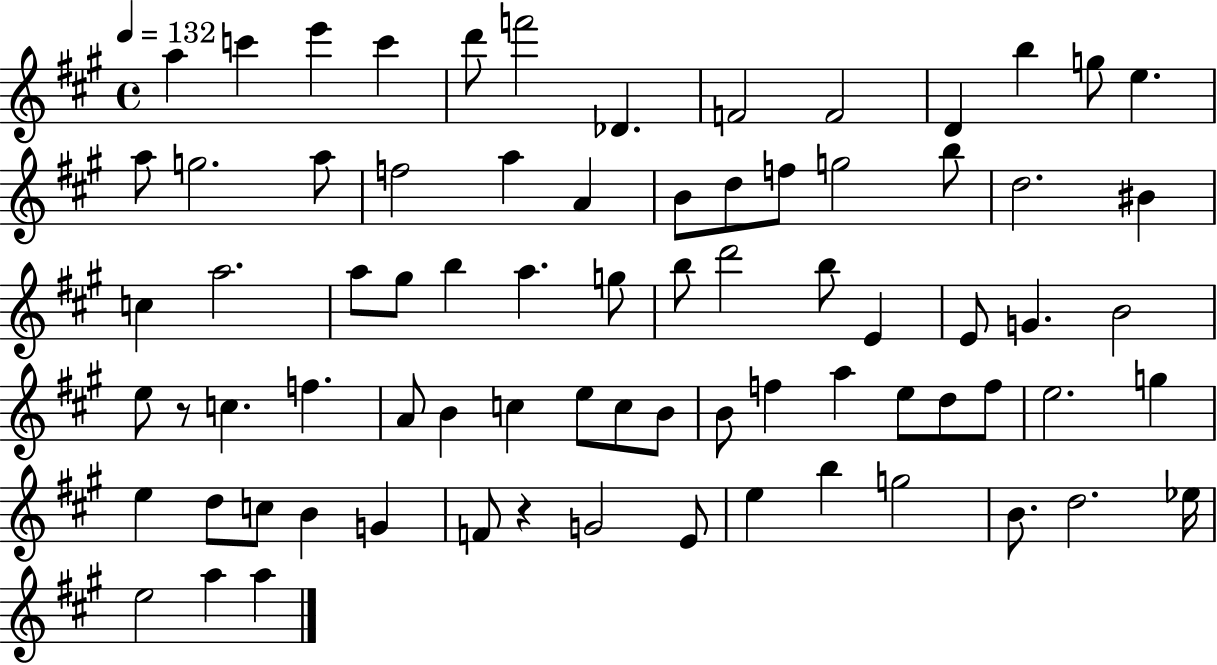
{
  \clef treble
  \time 4/4
  \defaultTimeSignature
  \key a \major
  \tempo 4 = 132
  a''4 c'''4 e'''4 c'''4 | d'''8 f'''2 des'4. | f'2 f'2 | d'4 b''4 g''8 e''4. | \break a''8 g''2. a''8 | f''2 a''4 a'4 | b'8 d''8 f''8 g''2 b''8 | d''2. bis'4 | \break c''4 a''2. | a''8 gis''8 b''4 a''4. g''8 | b''8 d'''2 b''8 e'4 | e'8 g'4. b'2 | \break e''8 r8 c''4. f''4. | a'8 b'4 c''4 e''8 c''8 b'8 | b'8 f''4 a''4 e''8 d''8 f''8 | e''2. g''4 | \break e''4 d''8 c''8 b'4 g'4 | f'8 r4 g'2 e'8 | e''4 b''4 g''2 | b'8. d''2. ees''16 | \break e''2 a''4 a''4 | \bar "|."
}